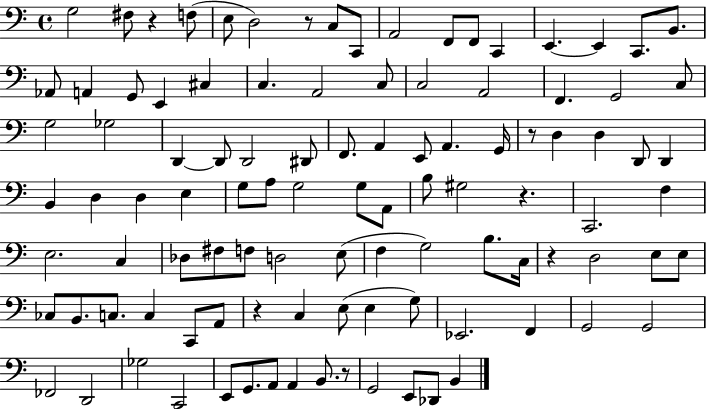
{
  \clef bass
  \time 4/4
  \defaultTimeSignature
  \key c \major
  g2 fis8 r4 f8( | e8 d2) r8 c8 c,8 | a,2 f,8 f,8 c,4 | e,4.~ e,4 c,8. b,8. | \break aes,8 a,4 g,8 e,4 cis4 | c4. a,2 c8 | c2 a,2 | f,4. g,2 c8 | \break g2 ges2 | d,4~ d,8 d,2 dis,8 | f,8. a,4 e,8 a,4. g,16 | r8 d4 d4 d,8 d,4 | \break b,4 d4 d4 e4 | g8 a8 g2 g8 a,8 | b8 gis2 r4. | c,2. f4 | \break e2. c4 | des8 fis8 f8 d2 e8( | f4 g2) b8. c16 | r4 d2 e8 e8 | \break ces8 b,8. c8. c4 c,8 a,8 | r4 c4 e8( e4 g8) | ees,2. f,4 | g,2 g,2 | \break fes,2 d,2 | ges2 c,2 | e,8 g,8. a,8 a,4 b,8. r8 | g,2 e,8 des,8 b,4 | \break \bar "|."
}